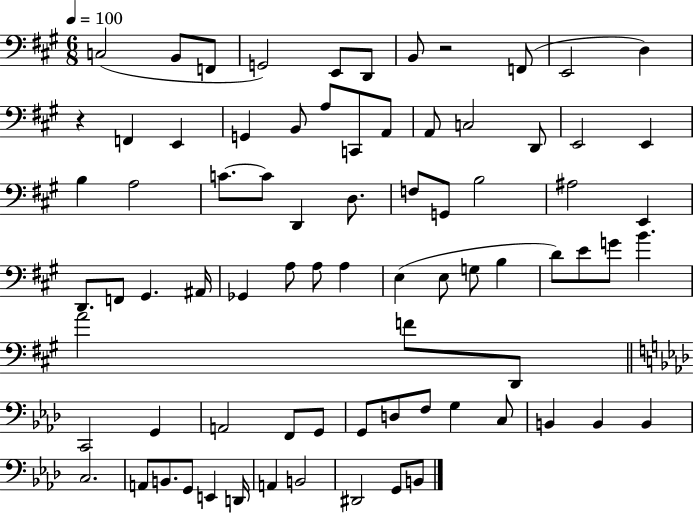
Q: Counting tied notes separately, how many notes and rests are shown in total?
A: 78